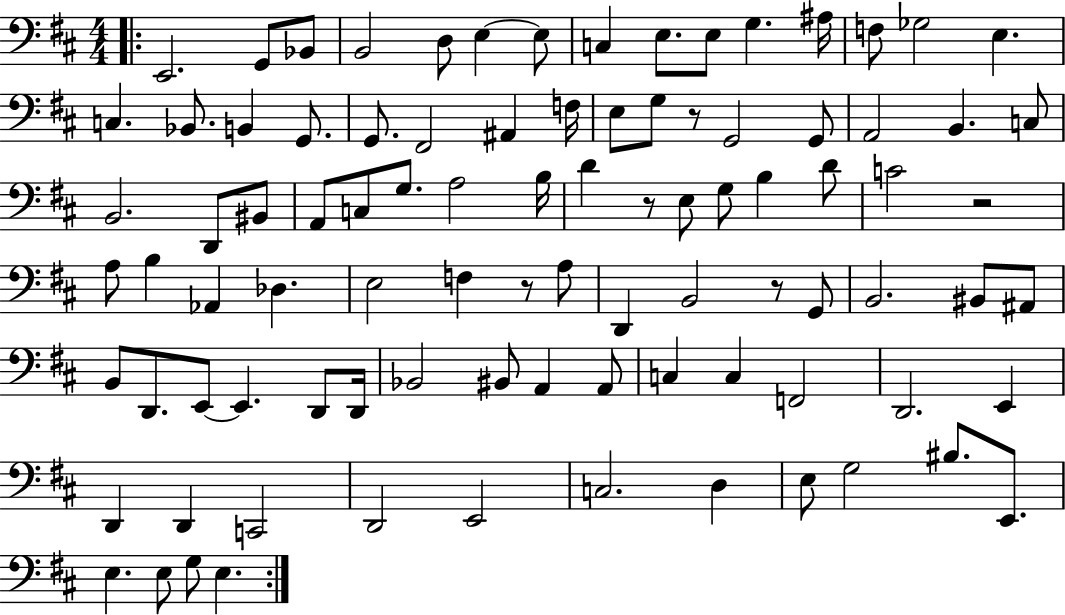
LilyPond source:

{
  \clef bass
  \numericTimeSignature
  \time 4/4
  \key d \major
  \repeat volta 2 { \bar ".|:" e,2. g,8 bes,8 | b,2 d8 e4~ e8 | c4 e8. e8 g4. ais16 | f8 ges2 e4. | \break c4. bes,8. b,4 g,8. | g,8. fis,2 ais,4 f16 | e8 g8 r8 g,2 g,8 | a,2 b,4. c8 | \break b,2. d,8 bis,8 | a,8 c8 g8. a2 b16 | d'4 r8 e8 g8 b4 d'8 | c'2 r2 | \break a8 b4 aes,4 des4. | e2 f4 r8 a8 | d,4 b,2 r8 g,8 | b,2. bis,8 ais,8 | \break b,8 d,8. e,8~ e,4. d,8 d,16 | bes,2 bis,8 a,4 a,8 | c4 c4 f,2 | d,2. e,4 | \break d,4 d,4 c,2 | d,2 e,2 | c2. d4 | e8 g2 bis8. e,8. | \break e4. e8 g8 e4. | }
}